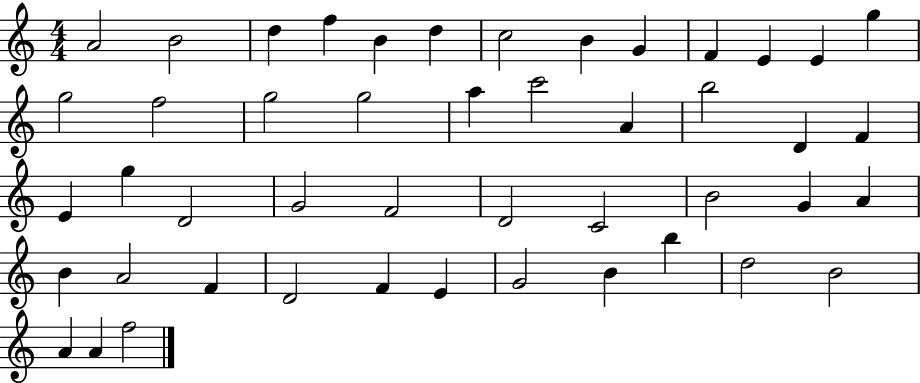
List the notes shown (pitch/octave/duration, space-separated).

A4/h B4/h D5/q F5/q B4/q D5/q C5/h B4/q G4/q F4/q E4/q E4/q G5/q G5/h F5/h G5/h G5/h A5/q C6/h A4/q B5/h D4/q F4/q E4/q G5/q D4/h G4/h F4/h D4/h C4/h B4/h G4/q A4/q B4/q A4/h F4/q D4/h F4/q E4/q G4/h B4/q B5/q D5/h B4/h A4/q A4/q F5/h